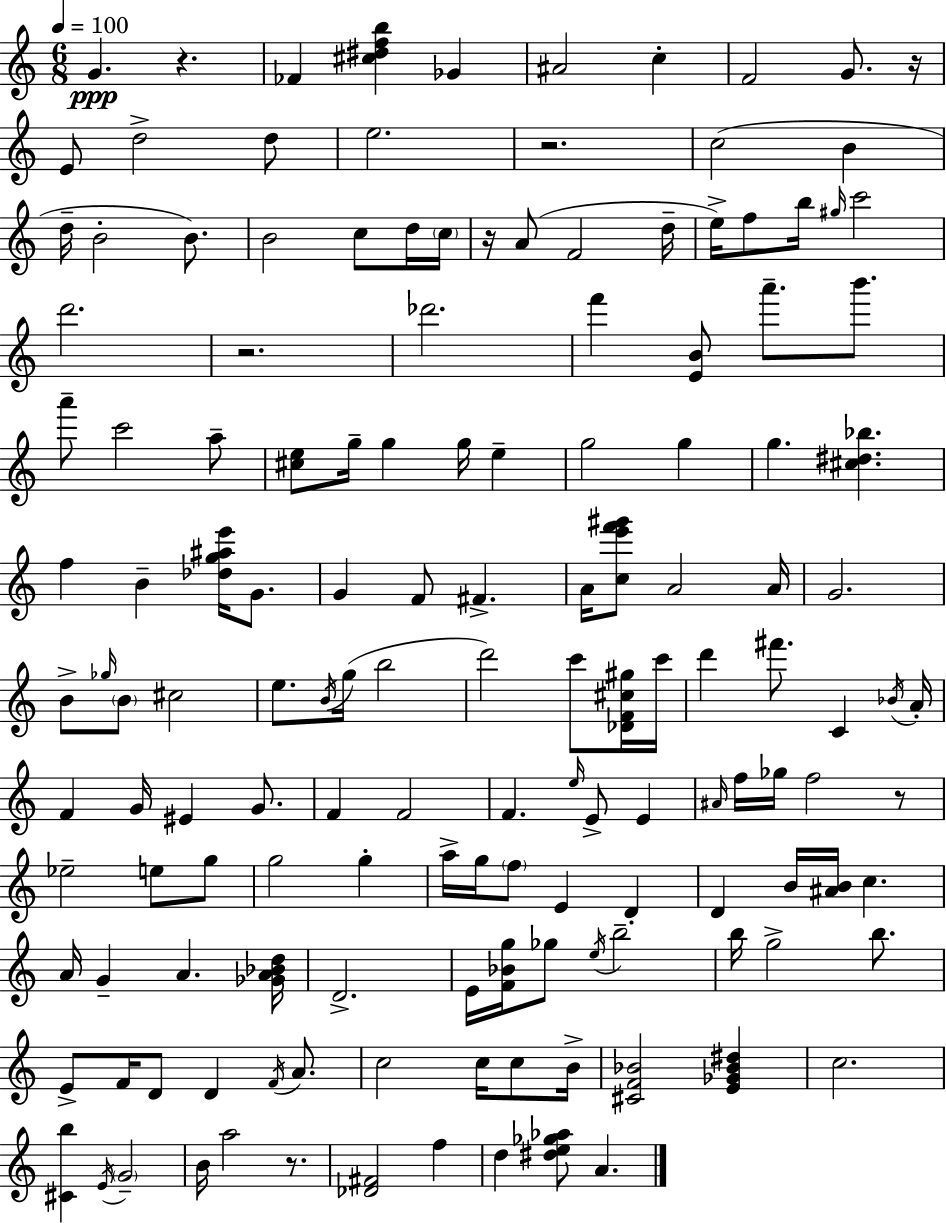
G4/q. R/q. Fb4/q [C#5,D#5,F5,B5]/q Gb4/q A#4/h C5/q F4/h G4/e. R/s E4/e D5/h D5/e E5/h. R/h. C5/h B4/q D5/s B4/h B4/e. B4/h C5/e D5/s C5/s R/s A4/e F4/h D5/s E5/s F5/e B5/s {G#5/s} C6/h D6/h. R/h. Db6/h. F6/q [E4,B4]/e A6/e. B6/e. A6/e C6/h A5/e [C#5,E5]/e G5/s G5/q G5/s E5/q G5/h G5/q G5/q. [C#5,D#5,Bb5]/q. F5/q B4/q [Db5,G5,A#5,E6]/s G4/e. G4/q F4/e F#4/q. A4/s [C5,E6,F6,G#6]/e A4/h A4/s G4/h. B4/e {Gb5/s} B4/e C#5/h E5/e. {B4/s} G5/s B5/h D6/h C6/e [Db4,F4,C#5,G#5]/s C6/s D6/q F#6/e. C4/q {Bb4/s} A4/s F4/q G4/s E#4/q G4/e. F4/q F4/h F4/q. {E5/s} E4/e E4/q {A#4/s} F5/s Gb5/s F5/h R/e Eb5/h E5/e G5/e G5/h G5/q A5/s G5/s F5/e E4/q D4/q D4/q B4/s [A#4,B4]/s C5/q. A4/s G4/q A4/q. [Gb4,A4,Bb4,D5]/s D4/h. E4/s [F4,Bb4,G5]/s Gb5/e {E5/s} B5/h B5/s G5/h B5/e. E4/e F4/s D4/e D4/q {F4/s} A4/e. C5/h C5/s C5/e B4/s [C#4,F4,Bb4]/h [E4,Gb4,Bb4,D#5]/q C5/h. [C#4,B5]/q {E4/s} G4/h B4/s A5/h R/e. [Db4,F#4]/h F5/q D5/q [D#5,E5,Gb5,Ab5]/e A4/q.